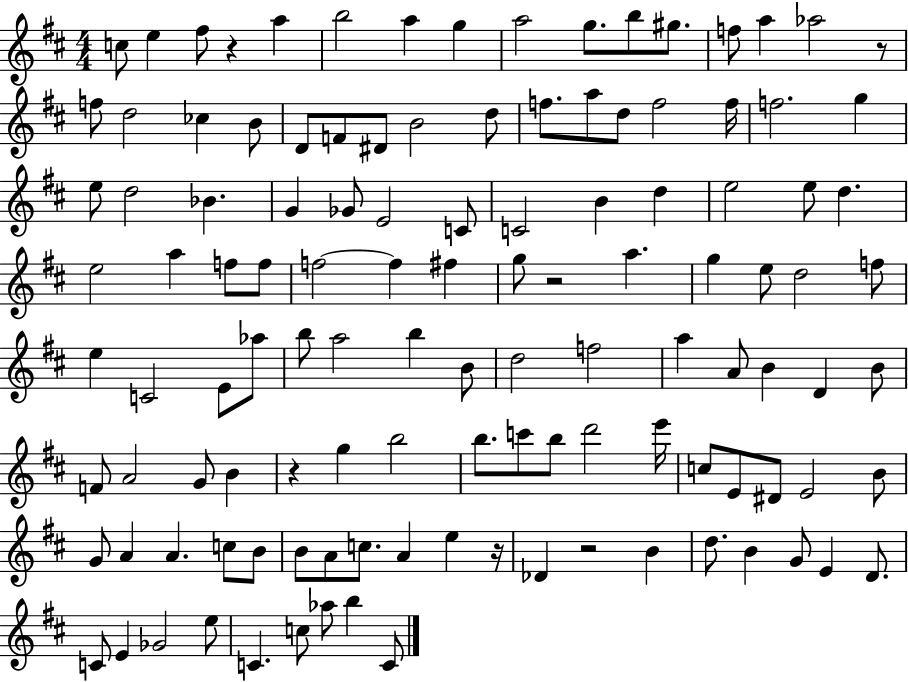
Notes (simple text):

C5/e E5/q F#5/e R/q A5/q B5/h A5/q G5/q A5/h G5/e. B5/e G#5/e. F5/e A5/q Ab5/h R/e F5/e D5/h Cb5/q B4/e D4/e F4/e D#4/e B4/h D5/e F5/e. A5/e D5/e F5/h F5/s F5/h. G5/q E5/e D5/h Bb4/q. G4/q Gb4/e E4/h C4/e C4/h B4/q D5/q E5/h E5/e D5/q. E5/h A5/q F5/e F5/e F5/h F5/q F#5/q G5/e R/h A5/q. G5/q E5/e D5/h F5/e E5/q C4/h E4/e Ab5/e B5/e A5/h B5/q B4/e D5/h F5/h A5/q A4/e B4/q D4/q B4/e F4/e A4/h G4/e B4/q R/q G5/q B5/h B5/e. C6/e B5/e D6/h E6/s C5/e E4/e D#4/e E4/h B4/e G4/e A4/q A4/q. C5/e B4/e B4/e A4/e C5/e. A4/q E5/q R/s Db4/q R/h B4/q D5/e. B4/q G4/e E4/q D4/e. C4/e E4/q Gb4/h E5/e C4/q. C5/e Ab5/e B5/q C4/e